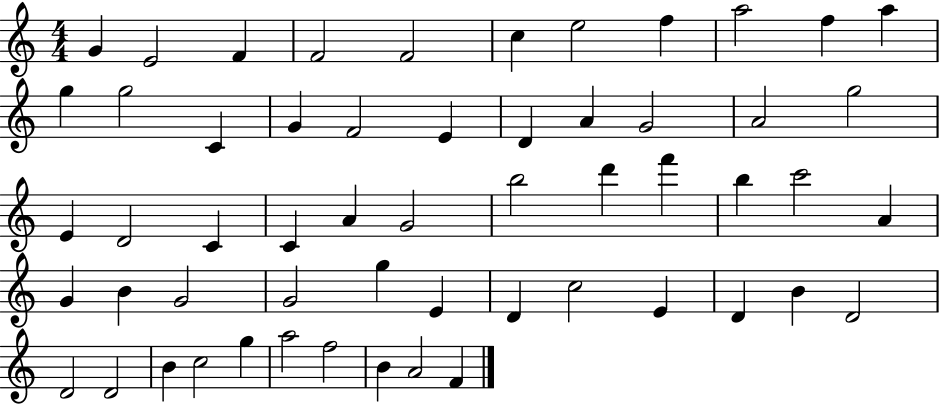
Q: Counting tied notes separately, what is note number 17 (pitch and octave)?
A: E4